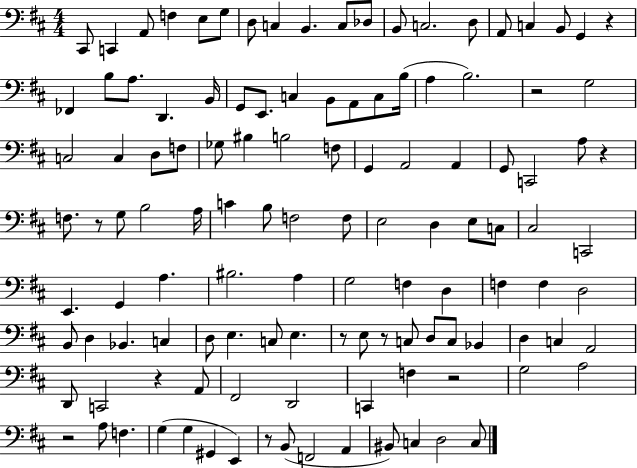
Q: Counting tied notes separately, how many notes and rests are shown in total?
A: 120